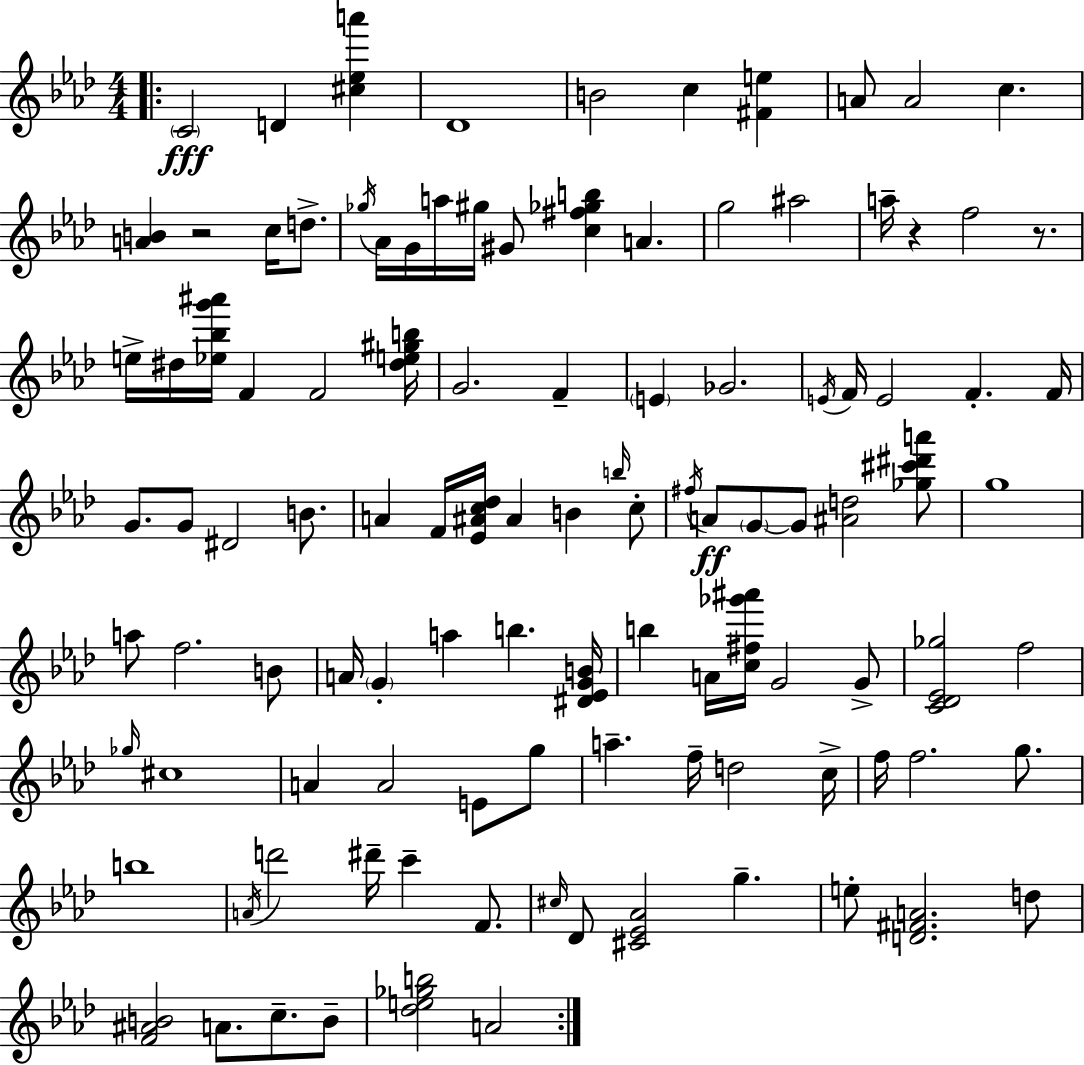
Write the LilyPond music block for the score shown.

{
  \clef treble
  \numericTimeSignature
  \time 4/4
  \key f \minor
  \repeat volta 2 { \bar ".|:" \parenthesize c'2\fff d'4 <cis'' ees'' a'''>4 | des'1 | b'2 c''4 <fis' e''>4 | a'8 a'2 c''4. | \break <a' b'>4 r2 c''16 d''8.-> | \acciaccatura { ges''16 } aes'16 g'16 a''16 gis''16 gis'8 <c'' fis'' ges'' b''>4 a'4. | g''2 ais''2 | a''16-- r4 f''2 r8. | \break e''16-> dis''16 <ees'' bes'' g''' ais'''>16 f'4 f'2 <dis'' e'' gis'' b''>16 | g'2. f'4-- | \parenthesize e'4 ges'2. | \acciaccatura { e'16 } f'16 e'2 f'4.-. f'16 | \break g'8. g'8 dis'2 b'8. | a'4 f'16 <ees' ais' c'' des''>16 ais'4 b'4 \grace { b''16 } c''8-. | \acciaccatura { fis''16 }\ff a'8 \parenthesize g'8~ g'8 <ais' d''>2 <ges'' cis''' dis''' a'''>8 | g''1 | \break a''8 f''2. b'8 | a'16 \parenthesize g'4-. a''4 b''4. <dis' ees' g' b'>16 | b''4 a'16 <c'' fis'' ges''' ais'''>16 g'2 g'8-> | <c' des' ees' ges''>2 f''2 | \break \grace { ges''16 } cis''1 | a'4 a'2 e'8 g''8 | a''4.-- f''16-- d''2 c''16-> | f''16 f''2. g''8. | \break b''1 | \acciaccatura { a'16 } d'''2 dis'''16-- c'''4-- f'8. | \grace { cis''16 } des'8 <cis' ees' aes'>2 g''4.-- | e''8-. <d' fis' a'>2. d''8 | \break <f' ais' b'>2 a'8. c''8.-- b'8-- | <des'' e'' ges'' b''>2 a'2 | }
}